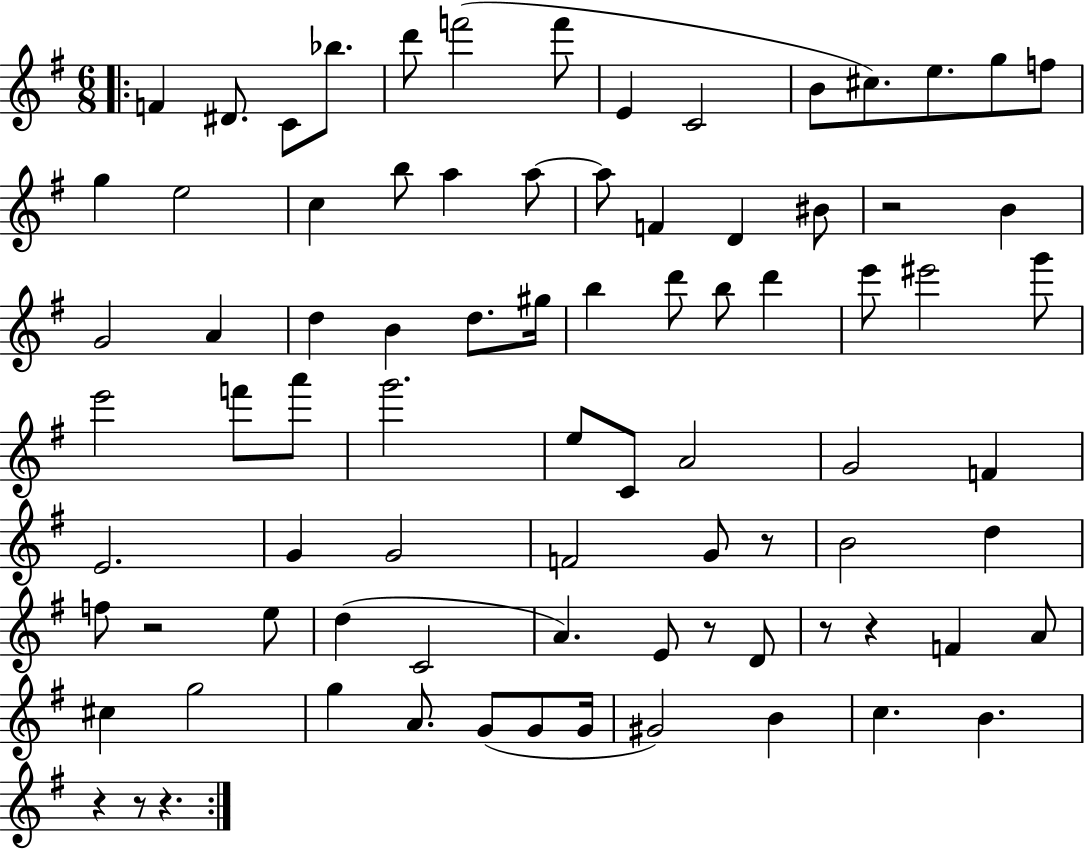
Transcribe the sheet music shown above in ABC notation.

X:1
T:
M:6/8
L:1/8
K:G
|: =F2 ^D3/2 C _b3/2 | d' (=f'4 =f' | E2 C4 | B ^c3/2) e3/2 g =f |
g2 e4 | c2 b a2 a- | a =F2 D2 ^B | z4 B2 |
G4 A2 | d2 B2 d3/2 ^g/2 | b2 d' b d'2 | e' ^e'4 g' |
e'4 =f' a' | g'6 | e C A4 | G4 =F2 |
E6 | G2 G4 | =F4 G z | B4 d2 |
=f z4 e | (d2 C4 | A3) E z D | z z2 =F2 A |
^c2 g4 | g2 A3/2 (G G G/2 | ^G4) B2 | c3 B3 |
z2 z z3 :|